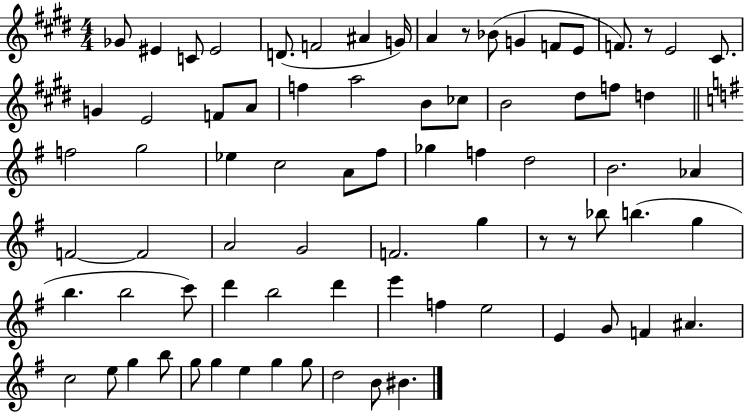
X:1
T:
M:4/4
L:1/8
K:E
_G ^E2 =C ^E4 | (=D3/2 =F4 ^A2 =G/2) | A2 z (_B =G2 =F E | =F3/2) z E4 C3/2 |
=G2 E4 =F A | =f2 a4 B _c | B4 d =f =d2 ||
K:G
=f4 g4 | _e2 c4 A f | _g2 =f2 d4 | B6 _A2 |
=F4- =F4 | A4 G4 | =F6 g2 | z z _b (=b3 g2 |
b3 b4 c') | d'2 b4 d'2 | e'2 =f2 e4 | E2 G =F2 ^A3 |
c4 e g2 b | g g2 e2 g2 g | d4 B ^B3 |]